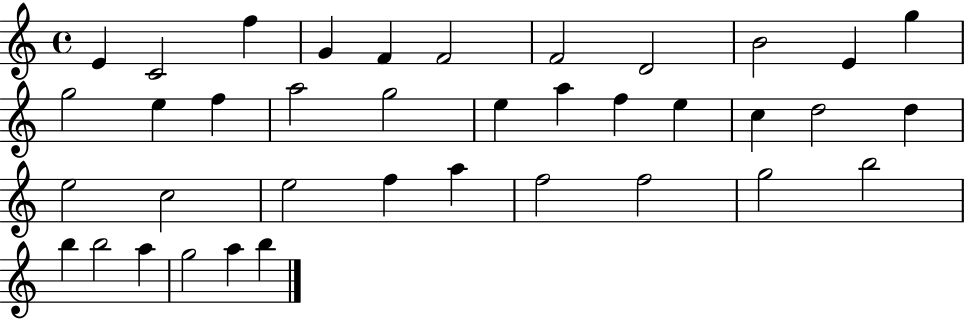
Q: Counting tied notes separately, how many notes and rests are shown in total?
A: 38